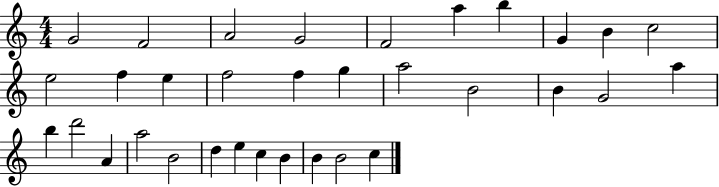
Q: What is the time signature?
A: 4/4